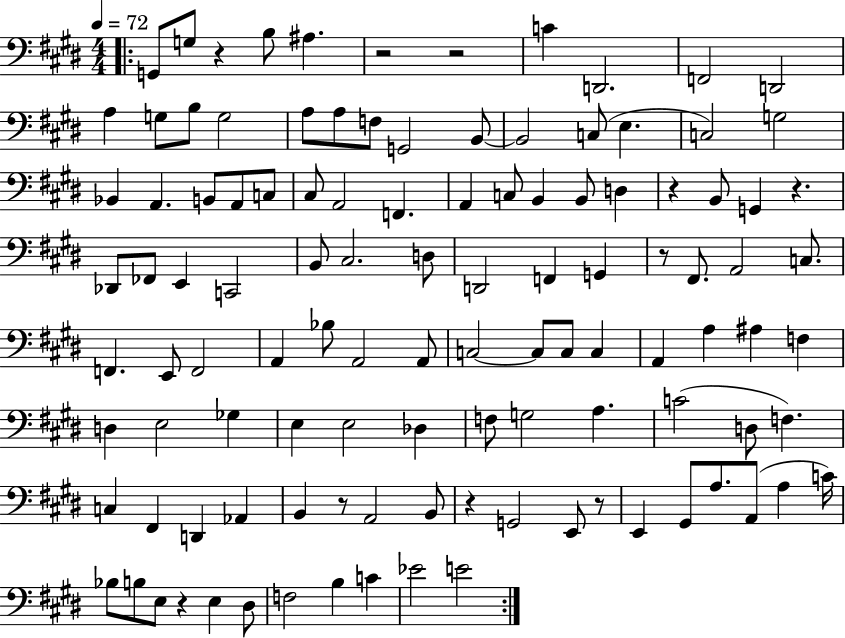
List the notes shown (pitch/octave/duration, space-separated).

G2/e G3/e R/q B3/e A#3/q. R/h R/h C4/q D2/h. F2/h D2/h A3/q G3/e B3/e G3/h A3/e A3/e F3/e G2/h B2/e B2/h C3/e E3/q. C3/h G3/h Bb2/q A2/q. B2/e A2/e C3/e C#3/e A2/h F2/q. A2/q C3/e B2/q B2/e D3/q R/q B2/e G2/q R/q. Db2/e Fb2/e E2/q C2/h B2/e C#3/h. D3/e D2/h F2/q G2/q R/e F#2/e. A2/h C3/e. F2/q. E2/e F2/h A2/q Bb3/e A2/h A2/e C3/h C3/e C3/e C3/q A2/q A3/q A#3/q F3/q D3/q E3/h Gb3/q E3/q E3/h Db3/q F3/e G3/h A3/q. C4/h D3/e F3/q. C3/q F#2/q D2/q Ab2/q B2/q R/e A2/h B2/e R/q G2/h E2/e R/e E2/q G#2/e A3/e. A2/e A3/q C4/s Bb3/e B3/e E3/e R/q E3/q D#3/e F3/h B3/q C4/q Eb4/h E4/h